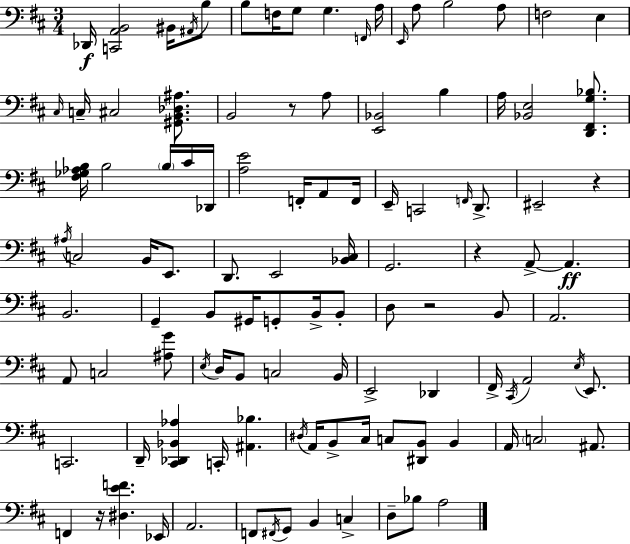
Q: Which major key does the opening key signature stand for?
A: D major